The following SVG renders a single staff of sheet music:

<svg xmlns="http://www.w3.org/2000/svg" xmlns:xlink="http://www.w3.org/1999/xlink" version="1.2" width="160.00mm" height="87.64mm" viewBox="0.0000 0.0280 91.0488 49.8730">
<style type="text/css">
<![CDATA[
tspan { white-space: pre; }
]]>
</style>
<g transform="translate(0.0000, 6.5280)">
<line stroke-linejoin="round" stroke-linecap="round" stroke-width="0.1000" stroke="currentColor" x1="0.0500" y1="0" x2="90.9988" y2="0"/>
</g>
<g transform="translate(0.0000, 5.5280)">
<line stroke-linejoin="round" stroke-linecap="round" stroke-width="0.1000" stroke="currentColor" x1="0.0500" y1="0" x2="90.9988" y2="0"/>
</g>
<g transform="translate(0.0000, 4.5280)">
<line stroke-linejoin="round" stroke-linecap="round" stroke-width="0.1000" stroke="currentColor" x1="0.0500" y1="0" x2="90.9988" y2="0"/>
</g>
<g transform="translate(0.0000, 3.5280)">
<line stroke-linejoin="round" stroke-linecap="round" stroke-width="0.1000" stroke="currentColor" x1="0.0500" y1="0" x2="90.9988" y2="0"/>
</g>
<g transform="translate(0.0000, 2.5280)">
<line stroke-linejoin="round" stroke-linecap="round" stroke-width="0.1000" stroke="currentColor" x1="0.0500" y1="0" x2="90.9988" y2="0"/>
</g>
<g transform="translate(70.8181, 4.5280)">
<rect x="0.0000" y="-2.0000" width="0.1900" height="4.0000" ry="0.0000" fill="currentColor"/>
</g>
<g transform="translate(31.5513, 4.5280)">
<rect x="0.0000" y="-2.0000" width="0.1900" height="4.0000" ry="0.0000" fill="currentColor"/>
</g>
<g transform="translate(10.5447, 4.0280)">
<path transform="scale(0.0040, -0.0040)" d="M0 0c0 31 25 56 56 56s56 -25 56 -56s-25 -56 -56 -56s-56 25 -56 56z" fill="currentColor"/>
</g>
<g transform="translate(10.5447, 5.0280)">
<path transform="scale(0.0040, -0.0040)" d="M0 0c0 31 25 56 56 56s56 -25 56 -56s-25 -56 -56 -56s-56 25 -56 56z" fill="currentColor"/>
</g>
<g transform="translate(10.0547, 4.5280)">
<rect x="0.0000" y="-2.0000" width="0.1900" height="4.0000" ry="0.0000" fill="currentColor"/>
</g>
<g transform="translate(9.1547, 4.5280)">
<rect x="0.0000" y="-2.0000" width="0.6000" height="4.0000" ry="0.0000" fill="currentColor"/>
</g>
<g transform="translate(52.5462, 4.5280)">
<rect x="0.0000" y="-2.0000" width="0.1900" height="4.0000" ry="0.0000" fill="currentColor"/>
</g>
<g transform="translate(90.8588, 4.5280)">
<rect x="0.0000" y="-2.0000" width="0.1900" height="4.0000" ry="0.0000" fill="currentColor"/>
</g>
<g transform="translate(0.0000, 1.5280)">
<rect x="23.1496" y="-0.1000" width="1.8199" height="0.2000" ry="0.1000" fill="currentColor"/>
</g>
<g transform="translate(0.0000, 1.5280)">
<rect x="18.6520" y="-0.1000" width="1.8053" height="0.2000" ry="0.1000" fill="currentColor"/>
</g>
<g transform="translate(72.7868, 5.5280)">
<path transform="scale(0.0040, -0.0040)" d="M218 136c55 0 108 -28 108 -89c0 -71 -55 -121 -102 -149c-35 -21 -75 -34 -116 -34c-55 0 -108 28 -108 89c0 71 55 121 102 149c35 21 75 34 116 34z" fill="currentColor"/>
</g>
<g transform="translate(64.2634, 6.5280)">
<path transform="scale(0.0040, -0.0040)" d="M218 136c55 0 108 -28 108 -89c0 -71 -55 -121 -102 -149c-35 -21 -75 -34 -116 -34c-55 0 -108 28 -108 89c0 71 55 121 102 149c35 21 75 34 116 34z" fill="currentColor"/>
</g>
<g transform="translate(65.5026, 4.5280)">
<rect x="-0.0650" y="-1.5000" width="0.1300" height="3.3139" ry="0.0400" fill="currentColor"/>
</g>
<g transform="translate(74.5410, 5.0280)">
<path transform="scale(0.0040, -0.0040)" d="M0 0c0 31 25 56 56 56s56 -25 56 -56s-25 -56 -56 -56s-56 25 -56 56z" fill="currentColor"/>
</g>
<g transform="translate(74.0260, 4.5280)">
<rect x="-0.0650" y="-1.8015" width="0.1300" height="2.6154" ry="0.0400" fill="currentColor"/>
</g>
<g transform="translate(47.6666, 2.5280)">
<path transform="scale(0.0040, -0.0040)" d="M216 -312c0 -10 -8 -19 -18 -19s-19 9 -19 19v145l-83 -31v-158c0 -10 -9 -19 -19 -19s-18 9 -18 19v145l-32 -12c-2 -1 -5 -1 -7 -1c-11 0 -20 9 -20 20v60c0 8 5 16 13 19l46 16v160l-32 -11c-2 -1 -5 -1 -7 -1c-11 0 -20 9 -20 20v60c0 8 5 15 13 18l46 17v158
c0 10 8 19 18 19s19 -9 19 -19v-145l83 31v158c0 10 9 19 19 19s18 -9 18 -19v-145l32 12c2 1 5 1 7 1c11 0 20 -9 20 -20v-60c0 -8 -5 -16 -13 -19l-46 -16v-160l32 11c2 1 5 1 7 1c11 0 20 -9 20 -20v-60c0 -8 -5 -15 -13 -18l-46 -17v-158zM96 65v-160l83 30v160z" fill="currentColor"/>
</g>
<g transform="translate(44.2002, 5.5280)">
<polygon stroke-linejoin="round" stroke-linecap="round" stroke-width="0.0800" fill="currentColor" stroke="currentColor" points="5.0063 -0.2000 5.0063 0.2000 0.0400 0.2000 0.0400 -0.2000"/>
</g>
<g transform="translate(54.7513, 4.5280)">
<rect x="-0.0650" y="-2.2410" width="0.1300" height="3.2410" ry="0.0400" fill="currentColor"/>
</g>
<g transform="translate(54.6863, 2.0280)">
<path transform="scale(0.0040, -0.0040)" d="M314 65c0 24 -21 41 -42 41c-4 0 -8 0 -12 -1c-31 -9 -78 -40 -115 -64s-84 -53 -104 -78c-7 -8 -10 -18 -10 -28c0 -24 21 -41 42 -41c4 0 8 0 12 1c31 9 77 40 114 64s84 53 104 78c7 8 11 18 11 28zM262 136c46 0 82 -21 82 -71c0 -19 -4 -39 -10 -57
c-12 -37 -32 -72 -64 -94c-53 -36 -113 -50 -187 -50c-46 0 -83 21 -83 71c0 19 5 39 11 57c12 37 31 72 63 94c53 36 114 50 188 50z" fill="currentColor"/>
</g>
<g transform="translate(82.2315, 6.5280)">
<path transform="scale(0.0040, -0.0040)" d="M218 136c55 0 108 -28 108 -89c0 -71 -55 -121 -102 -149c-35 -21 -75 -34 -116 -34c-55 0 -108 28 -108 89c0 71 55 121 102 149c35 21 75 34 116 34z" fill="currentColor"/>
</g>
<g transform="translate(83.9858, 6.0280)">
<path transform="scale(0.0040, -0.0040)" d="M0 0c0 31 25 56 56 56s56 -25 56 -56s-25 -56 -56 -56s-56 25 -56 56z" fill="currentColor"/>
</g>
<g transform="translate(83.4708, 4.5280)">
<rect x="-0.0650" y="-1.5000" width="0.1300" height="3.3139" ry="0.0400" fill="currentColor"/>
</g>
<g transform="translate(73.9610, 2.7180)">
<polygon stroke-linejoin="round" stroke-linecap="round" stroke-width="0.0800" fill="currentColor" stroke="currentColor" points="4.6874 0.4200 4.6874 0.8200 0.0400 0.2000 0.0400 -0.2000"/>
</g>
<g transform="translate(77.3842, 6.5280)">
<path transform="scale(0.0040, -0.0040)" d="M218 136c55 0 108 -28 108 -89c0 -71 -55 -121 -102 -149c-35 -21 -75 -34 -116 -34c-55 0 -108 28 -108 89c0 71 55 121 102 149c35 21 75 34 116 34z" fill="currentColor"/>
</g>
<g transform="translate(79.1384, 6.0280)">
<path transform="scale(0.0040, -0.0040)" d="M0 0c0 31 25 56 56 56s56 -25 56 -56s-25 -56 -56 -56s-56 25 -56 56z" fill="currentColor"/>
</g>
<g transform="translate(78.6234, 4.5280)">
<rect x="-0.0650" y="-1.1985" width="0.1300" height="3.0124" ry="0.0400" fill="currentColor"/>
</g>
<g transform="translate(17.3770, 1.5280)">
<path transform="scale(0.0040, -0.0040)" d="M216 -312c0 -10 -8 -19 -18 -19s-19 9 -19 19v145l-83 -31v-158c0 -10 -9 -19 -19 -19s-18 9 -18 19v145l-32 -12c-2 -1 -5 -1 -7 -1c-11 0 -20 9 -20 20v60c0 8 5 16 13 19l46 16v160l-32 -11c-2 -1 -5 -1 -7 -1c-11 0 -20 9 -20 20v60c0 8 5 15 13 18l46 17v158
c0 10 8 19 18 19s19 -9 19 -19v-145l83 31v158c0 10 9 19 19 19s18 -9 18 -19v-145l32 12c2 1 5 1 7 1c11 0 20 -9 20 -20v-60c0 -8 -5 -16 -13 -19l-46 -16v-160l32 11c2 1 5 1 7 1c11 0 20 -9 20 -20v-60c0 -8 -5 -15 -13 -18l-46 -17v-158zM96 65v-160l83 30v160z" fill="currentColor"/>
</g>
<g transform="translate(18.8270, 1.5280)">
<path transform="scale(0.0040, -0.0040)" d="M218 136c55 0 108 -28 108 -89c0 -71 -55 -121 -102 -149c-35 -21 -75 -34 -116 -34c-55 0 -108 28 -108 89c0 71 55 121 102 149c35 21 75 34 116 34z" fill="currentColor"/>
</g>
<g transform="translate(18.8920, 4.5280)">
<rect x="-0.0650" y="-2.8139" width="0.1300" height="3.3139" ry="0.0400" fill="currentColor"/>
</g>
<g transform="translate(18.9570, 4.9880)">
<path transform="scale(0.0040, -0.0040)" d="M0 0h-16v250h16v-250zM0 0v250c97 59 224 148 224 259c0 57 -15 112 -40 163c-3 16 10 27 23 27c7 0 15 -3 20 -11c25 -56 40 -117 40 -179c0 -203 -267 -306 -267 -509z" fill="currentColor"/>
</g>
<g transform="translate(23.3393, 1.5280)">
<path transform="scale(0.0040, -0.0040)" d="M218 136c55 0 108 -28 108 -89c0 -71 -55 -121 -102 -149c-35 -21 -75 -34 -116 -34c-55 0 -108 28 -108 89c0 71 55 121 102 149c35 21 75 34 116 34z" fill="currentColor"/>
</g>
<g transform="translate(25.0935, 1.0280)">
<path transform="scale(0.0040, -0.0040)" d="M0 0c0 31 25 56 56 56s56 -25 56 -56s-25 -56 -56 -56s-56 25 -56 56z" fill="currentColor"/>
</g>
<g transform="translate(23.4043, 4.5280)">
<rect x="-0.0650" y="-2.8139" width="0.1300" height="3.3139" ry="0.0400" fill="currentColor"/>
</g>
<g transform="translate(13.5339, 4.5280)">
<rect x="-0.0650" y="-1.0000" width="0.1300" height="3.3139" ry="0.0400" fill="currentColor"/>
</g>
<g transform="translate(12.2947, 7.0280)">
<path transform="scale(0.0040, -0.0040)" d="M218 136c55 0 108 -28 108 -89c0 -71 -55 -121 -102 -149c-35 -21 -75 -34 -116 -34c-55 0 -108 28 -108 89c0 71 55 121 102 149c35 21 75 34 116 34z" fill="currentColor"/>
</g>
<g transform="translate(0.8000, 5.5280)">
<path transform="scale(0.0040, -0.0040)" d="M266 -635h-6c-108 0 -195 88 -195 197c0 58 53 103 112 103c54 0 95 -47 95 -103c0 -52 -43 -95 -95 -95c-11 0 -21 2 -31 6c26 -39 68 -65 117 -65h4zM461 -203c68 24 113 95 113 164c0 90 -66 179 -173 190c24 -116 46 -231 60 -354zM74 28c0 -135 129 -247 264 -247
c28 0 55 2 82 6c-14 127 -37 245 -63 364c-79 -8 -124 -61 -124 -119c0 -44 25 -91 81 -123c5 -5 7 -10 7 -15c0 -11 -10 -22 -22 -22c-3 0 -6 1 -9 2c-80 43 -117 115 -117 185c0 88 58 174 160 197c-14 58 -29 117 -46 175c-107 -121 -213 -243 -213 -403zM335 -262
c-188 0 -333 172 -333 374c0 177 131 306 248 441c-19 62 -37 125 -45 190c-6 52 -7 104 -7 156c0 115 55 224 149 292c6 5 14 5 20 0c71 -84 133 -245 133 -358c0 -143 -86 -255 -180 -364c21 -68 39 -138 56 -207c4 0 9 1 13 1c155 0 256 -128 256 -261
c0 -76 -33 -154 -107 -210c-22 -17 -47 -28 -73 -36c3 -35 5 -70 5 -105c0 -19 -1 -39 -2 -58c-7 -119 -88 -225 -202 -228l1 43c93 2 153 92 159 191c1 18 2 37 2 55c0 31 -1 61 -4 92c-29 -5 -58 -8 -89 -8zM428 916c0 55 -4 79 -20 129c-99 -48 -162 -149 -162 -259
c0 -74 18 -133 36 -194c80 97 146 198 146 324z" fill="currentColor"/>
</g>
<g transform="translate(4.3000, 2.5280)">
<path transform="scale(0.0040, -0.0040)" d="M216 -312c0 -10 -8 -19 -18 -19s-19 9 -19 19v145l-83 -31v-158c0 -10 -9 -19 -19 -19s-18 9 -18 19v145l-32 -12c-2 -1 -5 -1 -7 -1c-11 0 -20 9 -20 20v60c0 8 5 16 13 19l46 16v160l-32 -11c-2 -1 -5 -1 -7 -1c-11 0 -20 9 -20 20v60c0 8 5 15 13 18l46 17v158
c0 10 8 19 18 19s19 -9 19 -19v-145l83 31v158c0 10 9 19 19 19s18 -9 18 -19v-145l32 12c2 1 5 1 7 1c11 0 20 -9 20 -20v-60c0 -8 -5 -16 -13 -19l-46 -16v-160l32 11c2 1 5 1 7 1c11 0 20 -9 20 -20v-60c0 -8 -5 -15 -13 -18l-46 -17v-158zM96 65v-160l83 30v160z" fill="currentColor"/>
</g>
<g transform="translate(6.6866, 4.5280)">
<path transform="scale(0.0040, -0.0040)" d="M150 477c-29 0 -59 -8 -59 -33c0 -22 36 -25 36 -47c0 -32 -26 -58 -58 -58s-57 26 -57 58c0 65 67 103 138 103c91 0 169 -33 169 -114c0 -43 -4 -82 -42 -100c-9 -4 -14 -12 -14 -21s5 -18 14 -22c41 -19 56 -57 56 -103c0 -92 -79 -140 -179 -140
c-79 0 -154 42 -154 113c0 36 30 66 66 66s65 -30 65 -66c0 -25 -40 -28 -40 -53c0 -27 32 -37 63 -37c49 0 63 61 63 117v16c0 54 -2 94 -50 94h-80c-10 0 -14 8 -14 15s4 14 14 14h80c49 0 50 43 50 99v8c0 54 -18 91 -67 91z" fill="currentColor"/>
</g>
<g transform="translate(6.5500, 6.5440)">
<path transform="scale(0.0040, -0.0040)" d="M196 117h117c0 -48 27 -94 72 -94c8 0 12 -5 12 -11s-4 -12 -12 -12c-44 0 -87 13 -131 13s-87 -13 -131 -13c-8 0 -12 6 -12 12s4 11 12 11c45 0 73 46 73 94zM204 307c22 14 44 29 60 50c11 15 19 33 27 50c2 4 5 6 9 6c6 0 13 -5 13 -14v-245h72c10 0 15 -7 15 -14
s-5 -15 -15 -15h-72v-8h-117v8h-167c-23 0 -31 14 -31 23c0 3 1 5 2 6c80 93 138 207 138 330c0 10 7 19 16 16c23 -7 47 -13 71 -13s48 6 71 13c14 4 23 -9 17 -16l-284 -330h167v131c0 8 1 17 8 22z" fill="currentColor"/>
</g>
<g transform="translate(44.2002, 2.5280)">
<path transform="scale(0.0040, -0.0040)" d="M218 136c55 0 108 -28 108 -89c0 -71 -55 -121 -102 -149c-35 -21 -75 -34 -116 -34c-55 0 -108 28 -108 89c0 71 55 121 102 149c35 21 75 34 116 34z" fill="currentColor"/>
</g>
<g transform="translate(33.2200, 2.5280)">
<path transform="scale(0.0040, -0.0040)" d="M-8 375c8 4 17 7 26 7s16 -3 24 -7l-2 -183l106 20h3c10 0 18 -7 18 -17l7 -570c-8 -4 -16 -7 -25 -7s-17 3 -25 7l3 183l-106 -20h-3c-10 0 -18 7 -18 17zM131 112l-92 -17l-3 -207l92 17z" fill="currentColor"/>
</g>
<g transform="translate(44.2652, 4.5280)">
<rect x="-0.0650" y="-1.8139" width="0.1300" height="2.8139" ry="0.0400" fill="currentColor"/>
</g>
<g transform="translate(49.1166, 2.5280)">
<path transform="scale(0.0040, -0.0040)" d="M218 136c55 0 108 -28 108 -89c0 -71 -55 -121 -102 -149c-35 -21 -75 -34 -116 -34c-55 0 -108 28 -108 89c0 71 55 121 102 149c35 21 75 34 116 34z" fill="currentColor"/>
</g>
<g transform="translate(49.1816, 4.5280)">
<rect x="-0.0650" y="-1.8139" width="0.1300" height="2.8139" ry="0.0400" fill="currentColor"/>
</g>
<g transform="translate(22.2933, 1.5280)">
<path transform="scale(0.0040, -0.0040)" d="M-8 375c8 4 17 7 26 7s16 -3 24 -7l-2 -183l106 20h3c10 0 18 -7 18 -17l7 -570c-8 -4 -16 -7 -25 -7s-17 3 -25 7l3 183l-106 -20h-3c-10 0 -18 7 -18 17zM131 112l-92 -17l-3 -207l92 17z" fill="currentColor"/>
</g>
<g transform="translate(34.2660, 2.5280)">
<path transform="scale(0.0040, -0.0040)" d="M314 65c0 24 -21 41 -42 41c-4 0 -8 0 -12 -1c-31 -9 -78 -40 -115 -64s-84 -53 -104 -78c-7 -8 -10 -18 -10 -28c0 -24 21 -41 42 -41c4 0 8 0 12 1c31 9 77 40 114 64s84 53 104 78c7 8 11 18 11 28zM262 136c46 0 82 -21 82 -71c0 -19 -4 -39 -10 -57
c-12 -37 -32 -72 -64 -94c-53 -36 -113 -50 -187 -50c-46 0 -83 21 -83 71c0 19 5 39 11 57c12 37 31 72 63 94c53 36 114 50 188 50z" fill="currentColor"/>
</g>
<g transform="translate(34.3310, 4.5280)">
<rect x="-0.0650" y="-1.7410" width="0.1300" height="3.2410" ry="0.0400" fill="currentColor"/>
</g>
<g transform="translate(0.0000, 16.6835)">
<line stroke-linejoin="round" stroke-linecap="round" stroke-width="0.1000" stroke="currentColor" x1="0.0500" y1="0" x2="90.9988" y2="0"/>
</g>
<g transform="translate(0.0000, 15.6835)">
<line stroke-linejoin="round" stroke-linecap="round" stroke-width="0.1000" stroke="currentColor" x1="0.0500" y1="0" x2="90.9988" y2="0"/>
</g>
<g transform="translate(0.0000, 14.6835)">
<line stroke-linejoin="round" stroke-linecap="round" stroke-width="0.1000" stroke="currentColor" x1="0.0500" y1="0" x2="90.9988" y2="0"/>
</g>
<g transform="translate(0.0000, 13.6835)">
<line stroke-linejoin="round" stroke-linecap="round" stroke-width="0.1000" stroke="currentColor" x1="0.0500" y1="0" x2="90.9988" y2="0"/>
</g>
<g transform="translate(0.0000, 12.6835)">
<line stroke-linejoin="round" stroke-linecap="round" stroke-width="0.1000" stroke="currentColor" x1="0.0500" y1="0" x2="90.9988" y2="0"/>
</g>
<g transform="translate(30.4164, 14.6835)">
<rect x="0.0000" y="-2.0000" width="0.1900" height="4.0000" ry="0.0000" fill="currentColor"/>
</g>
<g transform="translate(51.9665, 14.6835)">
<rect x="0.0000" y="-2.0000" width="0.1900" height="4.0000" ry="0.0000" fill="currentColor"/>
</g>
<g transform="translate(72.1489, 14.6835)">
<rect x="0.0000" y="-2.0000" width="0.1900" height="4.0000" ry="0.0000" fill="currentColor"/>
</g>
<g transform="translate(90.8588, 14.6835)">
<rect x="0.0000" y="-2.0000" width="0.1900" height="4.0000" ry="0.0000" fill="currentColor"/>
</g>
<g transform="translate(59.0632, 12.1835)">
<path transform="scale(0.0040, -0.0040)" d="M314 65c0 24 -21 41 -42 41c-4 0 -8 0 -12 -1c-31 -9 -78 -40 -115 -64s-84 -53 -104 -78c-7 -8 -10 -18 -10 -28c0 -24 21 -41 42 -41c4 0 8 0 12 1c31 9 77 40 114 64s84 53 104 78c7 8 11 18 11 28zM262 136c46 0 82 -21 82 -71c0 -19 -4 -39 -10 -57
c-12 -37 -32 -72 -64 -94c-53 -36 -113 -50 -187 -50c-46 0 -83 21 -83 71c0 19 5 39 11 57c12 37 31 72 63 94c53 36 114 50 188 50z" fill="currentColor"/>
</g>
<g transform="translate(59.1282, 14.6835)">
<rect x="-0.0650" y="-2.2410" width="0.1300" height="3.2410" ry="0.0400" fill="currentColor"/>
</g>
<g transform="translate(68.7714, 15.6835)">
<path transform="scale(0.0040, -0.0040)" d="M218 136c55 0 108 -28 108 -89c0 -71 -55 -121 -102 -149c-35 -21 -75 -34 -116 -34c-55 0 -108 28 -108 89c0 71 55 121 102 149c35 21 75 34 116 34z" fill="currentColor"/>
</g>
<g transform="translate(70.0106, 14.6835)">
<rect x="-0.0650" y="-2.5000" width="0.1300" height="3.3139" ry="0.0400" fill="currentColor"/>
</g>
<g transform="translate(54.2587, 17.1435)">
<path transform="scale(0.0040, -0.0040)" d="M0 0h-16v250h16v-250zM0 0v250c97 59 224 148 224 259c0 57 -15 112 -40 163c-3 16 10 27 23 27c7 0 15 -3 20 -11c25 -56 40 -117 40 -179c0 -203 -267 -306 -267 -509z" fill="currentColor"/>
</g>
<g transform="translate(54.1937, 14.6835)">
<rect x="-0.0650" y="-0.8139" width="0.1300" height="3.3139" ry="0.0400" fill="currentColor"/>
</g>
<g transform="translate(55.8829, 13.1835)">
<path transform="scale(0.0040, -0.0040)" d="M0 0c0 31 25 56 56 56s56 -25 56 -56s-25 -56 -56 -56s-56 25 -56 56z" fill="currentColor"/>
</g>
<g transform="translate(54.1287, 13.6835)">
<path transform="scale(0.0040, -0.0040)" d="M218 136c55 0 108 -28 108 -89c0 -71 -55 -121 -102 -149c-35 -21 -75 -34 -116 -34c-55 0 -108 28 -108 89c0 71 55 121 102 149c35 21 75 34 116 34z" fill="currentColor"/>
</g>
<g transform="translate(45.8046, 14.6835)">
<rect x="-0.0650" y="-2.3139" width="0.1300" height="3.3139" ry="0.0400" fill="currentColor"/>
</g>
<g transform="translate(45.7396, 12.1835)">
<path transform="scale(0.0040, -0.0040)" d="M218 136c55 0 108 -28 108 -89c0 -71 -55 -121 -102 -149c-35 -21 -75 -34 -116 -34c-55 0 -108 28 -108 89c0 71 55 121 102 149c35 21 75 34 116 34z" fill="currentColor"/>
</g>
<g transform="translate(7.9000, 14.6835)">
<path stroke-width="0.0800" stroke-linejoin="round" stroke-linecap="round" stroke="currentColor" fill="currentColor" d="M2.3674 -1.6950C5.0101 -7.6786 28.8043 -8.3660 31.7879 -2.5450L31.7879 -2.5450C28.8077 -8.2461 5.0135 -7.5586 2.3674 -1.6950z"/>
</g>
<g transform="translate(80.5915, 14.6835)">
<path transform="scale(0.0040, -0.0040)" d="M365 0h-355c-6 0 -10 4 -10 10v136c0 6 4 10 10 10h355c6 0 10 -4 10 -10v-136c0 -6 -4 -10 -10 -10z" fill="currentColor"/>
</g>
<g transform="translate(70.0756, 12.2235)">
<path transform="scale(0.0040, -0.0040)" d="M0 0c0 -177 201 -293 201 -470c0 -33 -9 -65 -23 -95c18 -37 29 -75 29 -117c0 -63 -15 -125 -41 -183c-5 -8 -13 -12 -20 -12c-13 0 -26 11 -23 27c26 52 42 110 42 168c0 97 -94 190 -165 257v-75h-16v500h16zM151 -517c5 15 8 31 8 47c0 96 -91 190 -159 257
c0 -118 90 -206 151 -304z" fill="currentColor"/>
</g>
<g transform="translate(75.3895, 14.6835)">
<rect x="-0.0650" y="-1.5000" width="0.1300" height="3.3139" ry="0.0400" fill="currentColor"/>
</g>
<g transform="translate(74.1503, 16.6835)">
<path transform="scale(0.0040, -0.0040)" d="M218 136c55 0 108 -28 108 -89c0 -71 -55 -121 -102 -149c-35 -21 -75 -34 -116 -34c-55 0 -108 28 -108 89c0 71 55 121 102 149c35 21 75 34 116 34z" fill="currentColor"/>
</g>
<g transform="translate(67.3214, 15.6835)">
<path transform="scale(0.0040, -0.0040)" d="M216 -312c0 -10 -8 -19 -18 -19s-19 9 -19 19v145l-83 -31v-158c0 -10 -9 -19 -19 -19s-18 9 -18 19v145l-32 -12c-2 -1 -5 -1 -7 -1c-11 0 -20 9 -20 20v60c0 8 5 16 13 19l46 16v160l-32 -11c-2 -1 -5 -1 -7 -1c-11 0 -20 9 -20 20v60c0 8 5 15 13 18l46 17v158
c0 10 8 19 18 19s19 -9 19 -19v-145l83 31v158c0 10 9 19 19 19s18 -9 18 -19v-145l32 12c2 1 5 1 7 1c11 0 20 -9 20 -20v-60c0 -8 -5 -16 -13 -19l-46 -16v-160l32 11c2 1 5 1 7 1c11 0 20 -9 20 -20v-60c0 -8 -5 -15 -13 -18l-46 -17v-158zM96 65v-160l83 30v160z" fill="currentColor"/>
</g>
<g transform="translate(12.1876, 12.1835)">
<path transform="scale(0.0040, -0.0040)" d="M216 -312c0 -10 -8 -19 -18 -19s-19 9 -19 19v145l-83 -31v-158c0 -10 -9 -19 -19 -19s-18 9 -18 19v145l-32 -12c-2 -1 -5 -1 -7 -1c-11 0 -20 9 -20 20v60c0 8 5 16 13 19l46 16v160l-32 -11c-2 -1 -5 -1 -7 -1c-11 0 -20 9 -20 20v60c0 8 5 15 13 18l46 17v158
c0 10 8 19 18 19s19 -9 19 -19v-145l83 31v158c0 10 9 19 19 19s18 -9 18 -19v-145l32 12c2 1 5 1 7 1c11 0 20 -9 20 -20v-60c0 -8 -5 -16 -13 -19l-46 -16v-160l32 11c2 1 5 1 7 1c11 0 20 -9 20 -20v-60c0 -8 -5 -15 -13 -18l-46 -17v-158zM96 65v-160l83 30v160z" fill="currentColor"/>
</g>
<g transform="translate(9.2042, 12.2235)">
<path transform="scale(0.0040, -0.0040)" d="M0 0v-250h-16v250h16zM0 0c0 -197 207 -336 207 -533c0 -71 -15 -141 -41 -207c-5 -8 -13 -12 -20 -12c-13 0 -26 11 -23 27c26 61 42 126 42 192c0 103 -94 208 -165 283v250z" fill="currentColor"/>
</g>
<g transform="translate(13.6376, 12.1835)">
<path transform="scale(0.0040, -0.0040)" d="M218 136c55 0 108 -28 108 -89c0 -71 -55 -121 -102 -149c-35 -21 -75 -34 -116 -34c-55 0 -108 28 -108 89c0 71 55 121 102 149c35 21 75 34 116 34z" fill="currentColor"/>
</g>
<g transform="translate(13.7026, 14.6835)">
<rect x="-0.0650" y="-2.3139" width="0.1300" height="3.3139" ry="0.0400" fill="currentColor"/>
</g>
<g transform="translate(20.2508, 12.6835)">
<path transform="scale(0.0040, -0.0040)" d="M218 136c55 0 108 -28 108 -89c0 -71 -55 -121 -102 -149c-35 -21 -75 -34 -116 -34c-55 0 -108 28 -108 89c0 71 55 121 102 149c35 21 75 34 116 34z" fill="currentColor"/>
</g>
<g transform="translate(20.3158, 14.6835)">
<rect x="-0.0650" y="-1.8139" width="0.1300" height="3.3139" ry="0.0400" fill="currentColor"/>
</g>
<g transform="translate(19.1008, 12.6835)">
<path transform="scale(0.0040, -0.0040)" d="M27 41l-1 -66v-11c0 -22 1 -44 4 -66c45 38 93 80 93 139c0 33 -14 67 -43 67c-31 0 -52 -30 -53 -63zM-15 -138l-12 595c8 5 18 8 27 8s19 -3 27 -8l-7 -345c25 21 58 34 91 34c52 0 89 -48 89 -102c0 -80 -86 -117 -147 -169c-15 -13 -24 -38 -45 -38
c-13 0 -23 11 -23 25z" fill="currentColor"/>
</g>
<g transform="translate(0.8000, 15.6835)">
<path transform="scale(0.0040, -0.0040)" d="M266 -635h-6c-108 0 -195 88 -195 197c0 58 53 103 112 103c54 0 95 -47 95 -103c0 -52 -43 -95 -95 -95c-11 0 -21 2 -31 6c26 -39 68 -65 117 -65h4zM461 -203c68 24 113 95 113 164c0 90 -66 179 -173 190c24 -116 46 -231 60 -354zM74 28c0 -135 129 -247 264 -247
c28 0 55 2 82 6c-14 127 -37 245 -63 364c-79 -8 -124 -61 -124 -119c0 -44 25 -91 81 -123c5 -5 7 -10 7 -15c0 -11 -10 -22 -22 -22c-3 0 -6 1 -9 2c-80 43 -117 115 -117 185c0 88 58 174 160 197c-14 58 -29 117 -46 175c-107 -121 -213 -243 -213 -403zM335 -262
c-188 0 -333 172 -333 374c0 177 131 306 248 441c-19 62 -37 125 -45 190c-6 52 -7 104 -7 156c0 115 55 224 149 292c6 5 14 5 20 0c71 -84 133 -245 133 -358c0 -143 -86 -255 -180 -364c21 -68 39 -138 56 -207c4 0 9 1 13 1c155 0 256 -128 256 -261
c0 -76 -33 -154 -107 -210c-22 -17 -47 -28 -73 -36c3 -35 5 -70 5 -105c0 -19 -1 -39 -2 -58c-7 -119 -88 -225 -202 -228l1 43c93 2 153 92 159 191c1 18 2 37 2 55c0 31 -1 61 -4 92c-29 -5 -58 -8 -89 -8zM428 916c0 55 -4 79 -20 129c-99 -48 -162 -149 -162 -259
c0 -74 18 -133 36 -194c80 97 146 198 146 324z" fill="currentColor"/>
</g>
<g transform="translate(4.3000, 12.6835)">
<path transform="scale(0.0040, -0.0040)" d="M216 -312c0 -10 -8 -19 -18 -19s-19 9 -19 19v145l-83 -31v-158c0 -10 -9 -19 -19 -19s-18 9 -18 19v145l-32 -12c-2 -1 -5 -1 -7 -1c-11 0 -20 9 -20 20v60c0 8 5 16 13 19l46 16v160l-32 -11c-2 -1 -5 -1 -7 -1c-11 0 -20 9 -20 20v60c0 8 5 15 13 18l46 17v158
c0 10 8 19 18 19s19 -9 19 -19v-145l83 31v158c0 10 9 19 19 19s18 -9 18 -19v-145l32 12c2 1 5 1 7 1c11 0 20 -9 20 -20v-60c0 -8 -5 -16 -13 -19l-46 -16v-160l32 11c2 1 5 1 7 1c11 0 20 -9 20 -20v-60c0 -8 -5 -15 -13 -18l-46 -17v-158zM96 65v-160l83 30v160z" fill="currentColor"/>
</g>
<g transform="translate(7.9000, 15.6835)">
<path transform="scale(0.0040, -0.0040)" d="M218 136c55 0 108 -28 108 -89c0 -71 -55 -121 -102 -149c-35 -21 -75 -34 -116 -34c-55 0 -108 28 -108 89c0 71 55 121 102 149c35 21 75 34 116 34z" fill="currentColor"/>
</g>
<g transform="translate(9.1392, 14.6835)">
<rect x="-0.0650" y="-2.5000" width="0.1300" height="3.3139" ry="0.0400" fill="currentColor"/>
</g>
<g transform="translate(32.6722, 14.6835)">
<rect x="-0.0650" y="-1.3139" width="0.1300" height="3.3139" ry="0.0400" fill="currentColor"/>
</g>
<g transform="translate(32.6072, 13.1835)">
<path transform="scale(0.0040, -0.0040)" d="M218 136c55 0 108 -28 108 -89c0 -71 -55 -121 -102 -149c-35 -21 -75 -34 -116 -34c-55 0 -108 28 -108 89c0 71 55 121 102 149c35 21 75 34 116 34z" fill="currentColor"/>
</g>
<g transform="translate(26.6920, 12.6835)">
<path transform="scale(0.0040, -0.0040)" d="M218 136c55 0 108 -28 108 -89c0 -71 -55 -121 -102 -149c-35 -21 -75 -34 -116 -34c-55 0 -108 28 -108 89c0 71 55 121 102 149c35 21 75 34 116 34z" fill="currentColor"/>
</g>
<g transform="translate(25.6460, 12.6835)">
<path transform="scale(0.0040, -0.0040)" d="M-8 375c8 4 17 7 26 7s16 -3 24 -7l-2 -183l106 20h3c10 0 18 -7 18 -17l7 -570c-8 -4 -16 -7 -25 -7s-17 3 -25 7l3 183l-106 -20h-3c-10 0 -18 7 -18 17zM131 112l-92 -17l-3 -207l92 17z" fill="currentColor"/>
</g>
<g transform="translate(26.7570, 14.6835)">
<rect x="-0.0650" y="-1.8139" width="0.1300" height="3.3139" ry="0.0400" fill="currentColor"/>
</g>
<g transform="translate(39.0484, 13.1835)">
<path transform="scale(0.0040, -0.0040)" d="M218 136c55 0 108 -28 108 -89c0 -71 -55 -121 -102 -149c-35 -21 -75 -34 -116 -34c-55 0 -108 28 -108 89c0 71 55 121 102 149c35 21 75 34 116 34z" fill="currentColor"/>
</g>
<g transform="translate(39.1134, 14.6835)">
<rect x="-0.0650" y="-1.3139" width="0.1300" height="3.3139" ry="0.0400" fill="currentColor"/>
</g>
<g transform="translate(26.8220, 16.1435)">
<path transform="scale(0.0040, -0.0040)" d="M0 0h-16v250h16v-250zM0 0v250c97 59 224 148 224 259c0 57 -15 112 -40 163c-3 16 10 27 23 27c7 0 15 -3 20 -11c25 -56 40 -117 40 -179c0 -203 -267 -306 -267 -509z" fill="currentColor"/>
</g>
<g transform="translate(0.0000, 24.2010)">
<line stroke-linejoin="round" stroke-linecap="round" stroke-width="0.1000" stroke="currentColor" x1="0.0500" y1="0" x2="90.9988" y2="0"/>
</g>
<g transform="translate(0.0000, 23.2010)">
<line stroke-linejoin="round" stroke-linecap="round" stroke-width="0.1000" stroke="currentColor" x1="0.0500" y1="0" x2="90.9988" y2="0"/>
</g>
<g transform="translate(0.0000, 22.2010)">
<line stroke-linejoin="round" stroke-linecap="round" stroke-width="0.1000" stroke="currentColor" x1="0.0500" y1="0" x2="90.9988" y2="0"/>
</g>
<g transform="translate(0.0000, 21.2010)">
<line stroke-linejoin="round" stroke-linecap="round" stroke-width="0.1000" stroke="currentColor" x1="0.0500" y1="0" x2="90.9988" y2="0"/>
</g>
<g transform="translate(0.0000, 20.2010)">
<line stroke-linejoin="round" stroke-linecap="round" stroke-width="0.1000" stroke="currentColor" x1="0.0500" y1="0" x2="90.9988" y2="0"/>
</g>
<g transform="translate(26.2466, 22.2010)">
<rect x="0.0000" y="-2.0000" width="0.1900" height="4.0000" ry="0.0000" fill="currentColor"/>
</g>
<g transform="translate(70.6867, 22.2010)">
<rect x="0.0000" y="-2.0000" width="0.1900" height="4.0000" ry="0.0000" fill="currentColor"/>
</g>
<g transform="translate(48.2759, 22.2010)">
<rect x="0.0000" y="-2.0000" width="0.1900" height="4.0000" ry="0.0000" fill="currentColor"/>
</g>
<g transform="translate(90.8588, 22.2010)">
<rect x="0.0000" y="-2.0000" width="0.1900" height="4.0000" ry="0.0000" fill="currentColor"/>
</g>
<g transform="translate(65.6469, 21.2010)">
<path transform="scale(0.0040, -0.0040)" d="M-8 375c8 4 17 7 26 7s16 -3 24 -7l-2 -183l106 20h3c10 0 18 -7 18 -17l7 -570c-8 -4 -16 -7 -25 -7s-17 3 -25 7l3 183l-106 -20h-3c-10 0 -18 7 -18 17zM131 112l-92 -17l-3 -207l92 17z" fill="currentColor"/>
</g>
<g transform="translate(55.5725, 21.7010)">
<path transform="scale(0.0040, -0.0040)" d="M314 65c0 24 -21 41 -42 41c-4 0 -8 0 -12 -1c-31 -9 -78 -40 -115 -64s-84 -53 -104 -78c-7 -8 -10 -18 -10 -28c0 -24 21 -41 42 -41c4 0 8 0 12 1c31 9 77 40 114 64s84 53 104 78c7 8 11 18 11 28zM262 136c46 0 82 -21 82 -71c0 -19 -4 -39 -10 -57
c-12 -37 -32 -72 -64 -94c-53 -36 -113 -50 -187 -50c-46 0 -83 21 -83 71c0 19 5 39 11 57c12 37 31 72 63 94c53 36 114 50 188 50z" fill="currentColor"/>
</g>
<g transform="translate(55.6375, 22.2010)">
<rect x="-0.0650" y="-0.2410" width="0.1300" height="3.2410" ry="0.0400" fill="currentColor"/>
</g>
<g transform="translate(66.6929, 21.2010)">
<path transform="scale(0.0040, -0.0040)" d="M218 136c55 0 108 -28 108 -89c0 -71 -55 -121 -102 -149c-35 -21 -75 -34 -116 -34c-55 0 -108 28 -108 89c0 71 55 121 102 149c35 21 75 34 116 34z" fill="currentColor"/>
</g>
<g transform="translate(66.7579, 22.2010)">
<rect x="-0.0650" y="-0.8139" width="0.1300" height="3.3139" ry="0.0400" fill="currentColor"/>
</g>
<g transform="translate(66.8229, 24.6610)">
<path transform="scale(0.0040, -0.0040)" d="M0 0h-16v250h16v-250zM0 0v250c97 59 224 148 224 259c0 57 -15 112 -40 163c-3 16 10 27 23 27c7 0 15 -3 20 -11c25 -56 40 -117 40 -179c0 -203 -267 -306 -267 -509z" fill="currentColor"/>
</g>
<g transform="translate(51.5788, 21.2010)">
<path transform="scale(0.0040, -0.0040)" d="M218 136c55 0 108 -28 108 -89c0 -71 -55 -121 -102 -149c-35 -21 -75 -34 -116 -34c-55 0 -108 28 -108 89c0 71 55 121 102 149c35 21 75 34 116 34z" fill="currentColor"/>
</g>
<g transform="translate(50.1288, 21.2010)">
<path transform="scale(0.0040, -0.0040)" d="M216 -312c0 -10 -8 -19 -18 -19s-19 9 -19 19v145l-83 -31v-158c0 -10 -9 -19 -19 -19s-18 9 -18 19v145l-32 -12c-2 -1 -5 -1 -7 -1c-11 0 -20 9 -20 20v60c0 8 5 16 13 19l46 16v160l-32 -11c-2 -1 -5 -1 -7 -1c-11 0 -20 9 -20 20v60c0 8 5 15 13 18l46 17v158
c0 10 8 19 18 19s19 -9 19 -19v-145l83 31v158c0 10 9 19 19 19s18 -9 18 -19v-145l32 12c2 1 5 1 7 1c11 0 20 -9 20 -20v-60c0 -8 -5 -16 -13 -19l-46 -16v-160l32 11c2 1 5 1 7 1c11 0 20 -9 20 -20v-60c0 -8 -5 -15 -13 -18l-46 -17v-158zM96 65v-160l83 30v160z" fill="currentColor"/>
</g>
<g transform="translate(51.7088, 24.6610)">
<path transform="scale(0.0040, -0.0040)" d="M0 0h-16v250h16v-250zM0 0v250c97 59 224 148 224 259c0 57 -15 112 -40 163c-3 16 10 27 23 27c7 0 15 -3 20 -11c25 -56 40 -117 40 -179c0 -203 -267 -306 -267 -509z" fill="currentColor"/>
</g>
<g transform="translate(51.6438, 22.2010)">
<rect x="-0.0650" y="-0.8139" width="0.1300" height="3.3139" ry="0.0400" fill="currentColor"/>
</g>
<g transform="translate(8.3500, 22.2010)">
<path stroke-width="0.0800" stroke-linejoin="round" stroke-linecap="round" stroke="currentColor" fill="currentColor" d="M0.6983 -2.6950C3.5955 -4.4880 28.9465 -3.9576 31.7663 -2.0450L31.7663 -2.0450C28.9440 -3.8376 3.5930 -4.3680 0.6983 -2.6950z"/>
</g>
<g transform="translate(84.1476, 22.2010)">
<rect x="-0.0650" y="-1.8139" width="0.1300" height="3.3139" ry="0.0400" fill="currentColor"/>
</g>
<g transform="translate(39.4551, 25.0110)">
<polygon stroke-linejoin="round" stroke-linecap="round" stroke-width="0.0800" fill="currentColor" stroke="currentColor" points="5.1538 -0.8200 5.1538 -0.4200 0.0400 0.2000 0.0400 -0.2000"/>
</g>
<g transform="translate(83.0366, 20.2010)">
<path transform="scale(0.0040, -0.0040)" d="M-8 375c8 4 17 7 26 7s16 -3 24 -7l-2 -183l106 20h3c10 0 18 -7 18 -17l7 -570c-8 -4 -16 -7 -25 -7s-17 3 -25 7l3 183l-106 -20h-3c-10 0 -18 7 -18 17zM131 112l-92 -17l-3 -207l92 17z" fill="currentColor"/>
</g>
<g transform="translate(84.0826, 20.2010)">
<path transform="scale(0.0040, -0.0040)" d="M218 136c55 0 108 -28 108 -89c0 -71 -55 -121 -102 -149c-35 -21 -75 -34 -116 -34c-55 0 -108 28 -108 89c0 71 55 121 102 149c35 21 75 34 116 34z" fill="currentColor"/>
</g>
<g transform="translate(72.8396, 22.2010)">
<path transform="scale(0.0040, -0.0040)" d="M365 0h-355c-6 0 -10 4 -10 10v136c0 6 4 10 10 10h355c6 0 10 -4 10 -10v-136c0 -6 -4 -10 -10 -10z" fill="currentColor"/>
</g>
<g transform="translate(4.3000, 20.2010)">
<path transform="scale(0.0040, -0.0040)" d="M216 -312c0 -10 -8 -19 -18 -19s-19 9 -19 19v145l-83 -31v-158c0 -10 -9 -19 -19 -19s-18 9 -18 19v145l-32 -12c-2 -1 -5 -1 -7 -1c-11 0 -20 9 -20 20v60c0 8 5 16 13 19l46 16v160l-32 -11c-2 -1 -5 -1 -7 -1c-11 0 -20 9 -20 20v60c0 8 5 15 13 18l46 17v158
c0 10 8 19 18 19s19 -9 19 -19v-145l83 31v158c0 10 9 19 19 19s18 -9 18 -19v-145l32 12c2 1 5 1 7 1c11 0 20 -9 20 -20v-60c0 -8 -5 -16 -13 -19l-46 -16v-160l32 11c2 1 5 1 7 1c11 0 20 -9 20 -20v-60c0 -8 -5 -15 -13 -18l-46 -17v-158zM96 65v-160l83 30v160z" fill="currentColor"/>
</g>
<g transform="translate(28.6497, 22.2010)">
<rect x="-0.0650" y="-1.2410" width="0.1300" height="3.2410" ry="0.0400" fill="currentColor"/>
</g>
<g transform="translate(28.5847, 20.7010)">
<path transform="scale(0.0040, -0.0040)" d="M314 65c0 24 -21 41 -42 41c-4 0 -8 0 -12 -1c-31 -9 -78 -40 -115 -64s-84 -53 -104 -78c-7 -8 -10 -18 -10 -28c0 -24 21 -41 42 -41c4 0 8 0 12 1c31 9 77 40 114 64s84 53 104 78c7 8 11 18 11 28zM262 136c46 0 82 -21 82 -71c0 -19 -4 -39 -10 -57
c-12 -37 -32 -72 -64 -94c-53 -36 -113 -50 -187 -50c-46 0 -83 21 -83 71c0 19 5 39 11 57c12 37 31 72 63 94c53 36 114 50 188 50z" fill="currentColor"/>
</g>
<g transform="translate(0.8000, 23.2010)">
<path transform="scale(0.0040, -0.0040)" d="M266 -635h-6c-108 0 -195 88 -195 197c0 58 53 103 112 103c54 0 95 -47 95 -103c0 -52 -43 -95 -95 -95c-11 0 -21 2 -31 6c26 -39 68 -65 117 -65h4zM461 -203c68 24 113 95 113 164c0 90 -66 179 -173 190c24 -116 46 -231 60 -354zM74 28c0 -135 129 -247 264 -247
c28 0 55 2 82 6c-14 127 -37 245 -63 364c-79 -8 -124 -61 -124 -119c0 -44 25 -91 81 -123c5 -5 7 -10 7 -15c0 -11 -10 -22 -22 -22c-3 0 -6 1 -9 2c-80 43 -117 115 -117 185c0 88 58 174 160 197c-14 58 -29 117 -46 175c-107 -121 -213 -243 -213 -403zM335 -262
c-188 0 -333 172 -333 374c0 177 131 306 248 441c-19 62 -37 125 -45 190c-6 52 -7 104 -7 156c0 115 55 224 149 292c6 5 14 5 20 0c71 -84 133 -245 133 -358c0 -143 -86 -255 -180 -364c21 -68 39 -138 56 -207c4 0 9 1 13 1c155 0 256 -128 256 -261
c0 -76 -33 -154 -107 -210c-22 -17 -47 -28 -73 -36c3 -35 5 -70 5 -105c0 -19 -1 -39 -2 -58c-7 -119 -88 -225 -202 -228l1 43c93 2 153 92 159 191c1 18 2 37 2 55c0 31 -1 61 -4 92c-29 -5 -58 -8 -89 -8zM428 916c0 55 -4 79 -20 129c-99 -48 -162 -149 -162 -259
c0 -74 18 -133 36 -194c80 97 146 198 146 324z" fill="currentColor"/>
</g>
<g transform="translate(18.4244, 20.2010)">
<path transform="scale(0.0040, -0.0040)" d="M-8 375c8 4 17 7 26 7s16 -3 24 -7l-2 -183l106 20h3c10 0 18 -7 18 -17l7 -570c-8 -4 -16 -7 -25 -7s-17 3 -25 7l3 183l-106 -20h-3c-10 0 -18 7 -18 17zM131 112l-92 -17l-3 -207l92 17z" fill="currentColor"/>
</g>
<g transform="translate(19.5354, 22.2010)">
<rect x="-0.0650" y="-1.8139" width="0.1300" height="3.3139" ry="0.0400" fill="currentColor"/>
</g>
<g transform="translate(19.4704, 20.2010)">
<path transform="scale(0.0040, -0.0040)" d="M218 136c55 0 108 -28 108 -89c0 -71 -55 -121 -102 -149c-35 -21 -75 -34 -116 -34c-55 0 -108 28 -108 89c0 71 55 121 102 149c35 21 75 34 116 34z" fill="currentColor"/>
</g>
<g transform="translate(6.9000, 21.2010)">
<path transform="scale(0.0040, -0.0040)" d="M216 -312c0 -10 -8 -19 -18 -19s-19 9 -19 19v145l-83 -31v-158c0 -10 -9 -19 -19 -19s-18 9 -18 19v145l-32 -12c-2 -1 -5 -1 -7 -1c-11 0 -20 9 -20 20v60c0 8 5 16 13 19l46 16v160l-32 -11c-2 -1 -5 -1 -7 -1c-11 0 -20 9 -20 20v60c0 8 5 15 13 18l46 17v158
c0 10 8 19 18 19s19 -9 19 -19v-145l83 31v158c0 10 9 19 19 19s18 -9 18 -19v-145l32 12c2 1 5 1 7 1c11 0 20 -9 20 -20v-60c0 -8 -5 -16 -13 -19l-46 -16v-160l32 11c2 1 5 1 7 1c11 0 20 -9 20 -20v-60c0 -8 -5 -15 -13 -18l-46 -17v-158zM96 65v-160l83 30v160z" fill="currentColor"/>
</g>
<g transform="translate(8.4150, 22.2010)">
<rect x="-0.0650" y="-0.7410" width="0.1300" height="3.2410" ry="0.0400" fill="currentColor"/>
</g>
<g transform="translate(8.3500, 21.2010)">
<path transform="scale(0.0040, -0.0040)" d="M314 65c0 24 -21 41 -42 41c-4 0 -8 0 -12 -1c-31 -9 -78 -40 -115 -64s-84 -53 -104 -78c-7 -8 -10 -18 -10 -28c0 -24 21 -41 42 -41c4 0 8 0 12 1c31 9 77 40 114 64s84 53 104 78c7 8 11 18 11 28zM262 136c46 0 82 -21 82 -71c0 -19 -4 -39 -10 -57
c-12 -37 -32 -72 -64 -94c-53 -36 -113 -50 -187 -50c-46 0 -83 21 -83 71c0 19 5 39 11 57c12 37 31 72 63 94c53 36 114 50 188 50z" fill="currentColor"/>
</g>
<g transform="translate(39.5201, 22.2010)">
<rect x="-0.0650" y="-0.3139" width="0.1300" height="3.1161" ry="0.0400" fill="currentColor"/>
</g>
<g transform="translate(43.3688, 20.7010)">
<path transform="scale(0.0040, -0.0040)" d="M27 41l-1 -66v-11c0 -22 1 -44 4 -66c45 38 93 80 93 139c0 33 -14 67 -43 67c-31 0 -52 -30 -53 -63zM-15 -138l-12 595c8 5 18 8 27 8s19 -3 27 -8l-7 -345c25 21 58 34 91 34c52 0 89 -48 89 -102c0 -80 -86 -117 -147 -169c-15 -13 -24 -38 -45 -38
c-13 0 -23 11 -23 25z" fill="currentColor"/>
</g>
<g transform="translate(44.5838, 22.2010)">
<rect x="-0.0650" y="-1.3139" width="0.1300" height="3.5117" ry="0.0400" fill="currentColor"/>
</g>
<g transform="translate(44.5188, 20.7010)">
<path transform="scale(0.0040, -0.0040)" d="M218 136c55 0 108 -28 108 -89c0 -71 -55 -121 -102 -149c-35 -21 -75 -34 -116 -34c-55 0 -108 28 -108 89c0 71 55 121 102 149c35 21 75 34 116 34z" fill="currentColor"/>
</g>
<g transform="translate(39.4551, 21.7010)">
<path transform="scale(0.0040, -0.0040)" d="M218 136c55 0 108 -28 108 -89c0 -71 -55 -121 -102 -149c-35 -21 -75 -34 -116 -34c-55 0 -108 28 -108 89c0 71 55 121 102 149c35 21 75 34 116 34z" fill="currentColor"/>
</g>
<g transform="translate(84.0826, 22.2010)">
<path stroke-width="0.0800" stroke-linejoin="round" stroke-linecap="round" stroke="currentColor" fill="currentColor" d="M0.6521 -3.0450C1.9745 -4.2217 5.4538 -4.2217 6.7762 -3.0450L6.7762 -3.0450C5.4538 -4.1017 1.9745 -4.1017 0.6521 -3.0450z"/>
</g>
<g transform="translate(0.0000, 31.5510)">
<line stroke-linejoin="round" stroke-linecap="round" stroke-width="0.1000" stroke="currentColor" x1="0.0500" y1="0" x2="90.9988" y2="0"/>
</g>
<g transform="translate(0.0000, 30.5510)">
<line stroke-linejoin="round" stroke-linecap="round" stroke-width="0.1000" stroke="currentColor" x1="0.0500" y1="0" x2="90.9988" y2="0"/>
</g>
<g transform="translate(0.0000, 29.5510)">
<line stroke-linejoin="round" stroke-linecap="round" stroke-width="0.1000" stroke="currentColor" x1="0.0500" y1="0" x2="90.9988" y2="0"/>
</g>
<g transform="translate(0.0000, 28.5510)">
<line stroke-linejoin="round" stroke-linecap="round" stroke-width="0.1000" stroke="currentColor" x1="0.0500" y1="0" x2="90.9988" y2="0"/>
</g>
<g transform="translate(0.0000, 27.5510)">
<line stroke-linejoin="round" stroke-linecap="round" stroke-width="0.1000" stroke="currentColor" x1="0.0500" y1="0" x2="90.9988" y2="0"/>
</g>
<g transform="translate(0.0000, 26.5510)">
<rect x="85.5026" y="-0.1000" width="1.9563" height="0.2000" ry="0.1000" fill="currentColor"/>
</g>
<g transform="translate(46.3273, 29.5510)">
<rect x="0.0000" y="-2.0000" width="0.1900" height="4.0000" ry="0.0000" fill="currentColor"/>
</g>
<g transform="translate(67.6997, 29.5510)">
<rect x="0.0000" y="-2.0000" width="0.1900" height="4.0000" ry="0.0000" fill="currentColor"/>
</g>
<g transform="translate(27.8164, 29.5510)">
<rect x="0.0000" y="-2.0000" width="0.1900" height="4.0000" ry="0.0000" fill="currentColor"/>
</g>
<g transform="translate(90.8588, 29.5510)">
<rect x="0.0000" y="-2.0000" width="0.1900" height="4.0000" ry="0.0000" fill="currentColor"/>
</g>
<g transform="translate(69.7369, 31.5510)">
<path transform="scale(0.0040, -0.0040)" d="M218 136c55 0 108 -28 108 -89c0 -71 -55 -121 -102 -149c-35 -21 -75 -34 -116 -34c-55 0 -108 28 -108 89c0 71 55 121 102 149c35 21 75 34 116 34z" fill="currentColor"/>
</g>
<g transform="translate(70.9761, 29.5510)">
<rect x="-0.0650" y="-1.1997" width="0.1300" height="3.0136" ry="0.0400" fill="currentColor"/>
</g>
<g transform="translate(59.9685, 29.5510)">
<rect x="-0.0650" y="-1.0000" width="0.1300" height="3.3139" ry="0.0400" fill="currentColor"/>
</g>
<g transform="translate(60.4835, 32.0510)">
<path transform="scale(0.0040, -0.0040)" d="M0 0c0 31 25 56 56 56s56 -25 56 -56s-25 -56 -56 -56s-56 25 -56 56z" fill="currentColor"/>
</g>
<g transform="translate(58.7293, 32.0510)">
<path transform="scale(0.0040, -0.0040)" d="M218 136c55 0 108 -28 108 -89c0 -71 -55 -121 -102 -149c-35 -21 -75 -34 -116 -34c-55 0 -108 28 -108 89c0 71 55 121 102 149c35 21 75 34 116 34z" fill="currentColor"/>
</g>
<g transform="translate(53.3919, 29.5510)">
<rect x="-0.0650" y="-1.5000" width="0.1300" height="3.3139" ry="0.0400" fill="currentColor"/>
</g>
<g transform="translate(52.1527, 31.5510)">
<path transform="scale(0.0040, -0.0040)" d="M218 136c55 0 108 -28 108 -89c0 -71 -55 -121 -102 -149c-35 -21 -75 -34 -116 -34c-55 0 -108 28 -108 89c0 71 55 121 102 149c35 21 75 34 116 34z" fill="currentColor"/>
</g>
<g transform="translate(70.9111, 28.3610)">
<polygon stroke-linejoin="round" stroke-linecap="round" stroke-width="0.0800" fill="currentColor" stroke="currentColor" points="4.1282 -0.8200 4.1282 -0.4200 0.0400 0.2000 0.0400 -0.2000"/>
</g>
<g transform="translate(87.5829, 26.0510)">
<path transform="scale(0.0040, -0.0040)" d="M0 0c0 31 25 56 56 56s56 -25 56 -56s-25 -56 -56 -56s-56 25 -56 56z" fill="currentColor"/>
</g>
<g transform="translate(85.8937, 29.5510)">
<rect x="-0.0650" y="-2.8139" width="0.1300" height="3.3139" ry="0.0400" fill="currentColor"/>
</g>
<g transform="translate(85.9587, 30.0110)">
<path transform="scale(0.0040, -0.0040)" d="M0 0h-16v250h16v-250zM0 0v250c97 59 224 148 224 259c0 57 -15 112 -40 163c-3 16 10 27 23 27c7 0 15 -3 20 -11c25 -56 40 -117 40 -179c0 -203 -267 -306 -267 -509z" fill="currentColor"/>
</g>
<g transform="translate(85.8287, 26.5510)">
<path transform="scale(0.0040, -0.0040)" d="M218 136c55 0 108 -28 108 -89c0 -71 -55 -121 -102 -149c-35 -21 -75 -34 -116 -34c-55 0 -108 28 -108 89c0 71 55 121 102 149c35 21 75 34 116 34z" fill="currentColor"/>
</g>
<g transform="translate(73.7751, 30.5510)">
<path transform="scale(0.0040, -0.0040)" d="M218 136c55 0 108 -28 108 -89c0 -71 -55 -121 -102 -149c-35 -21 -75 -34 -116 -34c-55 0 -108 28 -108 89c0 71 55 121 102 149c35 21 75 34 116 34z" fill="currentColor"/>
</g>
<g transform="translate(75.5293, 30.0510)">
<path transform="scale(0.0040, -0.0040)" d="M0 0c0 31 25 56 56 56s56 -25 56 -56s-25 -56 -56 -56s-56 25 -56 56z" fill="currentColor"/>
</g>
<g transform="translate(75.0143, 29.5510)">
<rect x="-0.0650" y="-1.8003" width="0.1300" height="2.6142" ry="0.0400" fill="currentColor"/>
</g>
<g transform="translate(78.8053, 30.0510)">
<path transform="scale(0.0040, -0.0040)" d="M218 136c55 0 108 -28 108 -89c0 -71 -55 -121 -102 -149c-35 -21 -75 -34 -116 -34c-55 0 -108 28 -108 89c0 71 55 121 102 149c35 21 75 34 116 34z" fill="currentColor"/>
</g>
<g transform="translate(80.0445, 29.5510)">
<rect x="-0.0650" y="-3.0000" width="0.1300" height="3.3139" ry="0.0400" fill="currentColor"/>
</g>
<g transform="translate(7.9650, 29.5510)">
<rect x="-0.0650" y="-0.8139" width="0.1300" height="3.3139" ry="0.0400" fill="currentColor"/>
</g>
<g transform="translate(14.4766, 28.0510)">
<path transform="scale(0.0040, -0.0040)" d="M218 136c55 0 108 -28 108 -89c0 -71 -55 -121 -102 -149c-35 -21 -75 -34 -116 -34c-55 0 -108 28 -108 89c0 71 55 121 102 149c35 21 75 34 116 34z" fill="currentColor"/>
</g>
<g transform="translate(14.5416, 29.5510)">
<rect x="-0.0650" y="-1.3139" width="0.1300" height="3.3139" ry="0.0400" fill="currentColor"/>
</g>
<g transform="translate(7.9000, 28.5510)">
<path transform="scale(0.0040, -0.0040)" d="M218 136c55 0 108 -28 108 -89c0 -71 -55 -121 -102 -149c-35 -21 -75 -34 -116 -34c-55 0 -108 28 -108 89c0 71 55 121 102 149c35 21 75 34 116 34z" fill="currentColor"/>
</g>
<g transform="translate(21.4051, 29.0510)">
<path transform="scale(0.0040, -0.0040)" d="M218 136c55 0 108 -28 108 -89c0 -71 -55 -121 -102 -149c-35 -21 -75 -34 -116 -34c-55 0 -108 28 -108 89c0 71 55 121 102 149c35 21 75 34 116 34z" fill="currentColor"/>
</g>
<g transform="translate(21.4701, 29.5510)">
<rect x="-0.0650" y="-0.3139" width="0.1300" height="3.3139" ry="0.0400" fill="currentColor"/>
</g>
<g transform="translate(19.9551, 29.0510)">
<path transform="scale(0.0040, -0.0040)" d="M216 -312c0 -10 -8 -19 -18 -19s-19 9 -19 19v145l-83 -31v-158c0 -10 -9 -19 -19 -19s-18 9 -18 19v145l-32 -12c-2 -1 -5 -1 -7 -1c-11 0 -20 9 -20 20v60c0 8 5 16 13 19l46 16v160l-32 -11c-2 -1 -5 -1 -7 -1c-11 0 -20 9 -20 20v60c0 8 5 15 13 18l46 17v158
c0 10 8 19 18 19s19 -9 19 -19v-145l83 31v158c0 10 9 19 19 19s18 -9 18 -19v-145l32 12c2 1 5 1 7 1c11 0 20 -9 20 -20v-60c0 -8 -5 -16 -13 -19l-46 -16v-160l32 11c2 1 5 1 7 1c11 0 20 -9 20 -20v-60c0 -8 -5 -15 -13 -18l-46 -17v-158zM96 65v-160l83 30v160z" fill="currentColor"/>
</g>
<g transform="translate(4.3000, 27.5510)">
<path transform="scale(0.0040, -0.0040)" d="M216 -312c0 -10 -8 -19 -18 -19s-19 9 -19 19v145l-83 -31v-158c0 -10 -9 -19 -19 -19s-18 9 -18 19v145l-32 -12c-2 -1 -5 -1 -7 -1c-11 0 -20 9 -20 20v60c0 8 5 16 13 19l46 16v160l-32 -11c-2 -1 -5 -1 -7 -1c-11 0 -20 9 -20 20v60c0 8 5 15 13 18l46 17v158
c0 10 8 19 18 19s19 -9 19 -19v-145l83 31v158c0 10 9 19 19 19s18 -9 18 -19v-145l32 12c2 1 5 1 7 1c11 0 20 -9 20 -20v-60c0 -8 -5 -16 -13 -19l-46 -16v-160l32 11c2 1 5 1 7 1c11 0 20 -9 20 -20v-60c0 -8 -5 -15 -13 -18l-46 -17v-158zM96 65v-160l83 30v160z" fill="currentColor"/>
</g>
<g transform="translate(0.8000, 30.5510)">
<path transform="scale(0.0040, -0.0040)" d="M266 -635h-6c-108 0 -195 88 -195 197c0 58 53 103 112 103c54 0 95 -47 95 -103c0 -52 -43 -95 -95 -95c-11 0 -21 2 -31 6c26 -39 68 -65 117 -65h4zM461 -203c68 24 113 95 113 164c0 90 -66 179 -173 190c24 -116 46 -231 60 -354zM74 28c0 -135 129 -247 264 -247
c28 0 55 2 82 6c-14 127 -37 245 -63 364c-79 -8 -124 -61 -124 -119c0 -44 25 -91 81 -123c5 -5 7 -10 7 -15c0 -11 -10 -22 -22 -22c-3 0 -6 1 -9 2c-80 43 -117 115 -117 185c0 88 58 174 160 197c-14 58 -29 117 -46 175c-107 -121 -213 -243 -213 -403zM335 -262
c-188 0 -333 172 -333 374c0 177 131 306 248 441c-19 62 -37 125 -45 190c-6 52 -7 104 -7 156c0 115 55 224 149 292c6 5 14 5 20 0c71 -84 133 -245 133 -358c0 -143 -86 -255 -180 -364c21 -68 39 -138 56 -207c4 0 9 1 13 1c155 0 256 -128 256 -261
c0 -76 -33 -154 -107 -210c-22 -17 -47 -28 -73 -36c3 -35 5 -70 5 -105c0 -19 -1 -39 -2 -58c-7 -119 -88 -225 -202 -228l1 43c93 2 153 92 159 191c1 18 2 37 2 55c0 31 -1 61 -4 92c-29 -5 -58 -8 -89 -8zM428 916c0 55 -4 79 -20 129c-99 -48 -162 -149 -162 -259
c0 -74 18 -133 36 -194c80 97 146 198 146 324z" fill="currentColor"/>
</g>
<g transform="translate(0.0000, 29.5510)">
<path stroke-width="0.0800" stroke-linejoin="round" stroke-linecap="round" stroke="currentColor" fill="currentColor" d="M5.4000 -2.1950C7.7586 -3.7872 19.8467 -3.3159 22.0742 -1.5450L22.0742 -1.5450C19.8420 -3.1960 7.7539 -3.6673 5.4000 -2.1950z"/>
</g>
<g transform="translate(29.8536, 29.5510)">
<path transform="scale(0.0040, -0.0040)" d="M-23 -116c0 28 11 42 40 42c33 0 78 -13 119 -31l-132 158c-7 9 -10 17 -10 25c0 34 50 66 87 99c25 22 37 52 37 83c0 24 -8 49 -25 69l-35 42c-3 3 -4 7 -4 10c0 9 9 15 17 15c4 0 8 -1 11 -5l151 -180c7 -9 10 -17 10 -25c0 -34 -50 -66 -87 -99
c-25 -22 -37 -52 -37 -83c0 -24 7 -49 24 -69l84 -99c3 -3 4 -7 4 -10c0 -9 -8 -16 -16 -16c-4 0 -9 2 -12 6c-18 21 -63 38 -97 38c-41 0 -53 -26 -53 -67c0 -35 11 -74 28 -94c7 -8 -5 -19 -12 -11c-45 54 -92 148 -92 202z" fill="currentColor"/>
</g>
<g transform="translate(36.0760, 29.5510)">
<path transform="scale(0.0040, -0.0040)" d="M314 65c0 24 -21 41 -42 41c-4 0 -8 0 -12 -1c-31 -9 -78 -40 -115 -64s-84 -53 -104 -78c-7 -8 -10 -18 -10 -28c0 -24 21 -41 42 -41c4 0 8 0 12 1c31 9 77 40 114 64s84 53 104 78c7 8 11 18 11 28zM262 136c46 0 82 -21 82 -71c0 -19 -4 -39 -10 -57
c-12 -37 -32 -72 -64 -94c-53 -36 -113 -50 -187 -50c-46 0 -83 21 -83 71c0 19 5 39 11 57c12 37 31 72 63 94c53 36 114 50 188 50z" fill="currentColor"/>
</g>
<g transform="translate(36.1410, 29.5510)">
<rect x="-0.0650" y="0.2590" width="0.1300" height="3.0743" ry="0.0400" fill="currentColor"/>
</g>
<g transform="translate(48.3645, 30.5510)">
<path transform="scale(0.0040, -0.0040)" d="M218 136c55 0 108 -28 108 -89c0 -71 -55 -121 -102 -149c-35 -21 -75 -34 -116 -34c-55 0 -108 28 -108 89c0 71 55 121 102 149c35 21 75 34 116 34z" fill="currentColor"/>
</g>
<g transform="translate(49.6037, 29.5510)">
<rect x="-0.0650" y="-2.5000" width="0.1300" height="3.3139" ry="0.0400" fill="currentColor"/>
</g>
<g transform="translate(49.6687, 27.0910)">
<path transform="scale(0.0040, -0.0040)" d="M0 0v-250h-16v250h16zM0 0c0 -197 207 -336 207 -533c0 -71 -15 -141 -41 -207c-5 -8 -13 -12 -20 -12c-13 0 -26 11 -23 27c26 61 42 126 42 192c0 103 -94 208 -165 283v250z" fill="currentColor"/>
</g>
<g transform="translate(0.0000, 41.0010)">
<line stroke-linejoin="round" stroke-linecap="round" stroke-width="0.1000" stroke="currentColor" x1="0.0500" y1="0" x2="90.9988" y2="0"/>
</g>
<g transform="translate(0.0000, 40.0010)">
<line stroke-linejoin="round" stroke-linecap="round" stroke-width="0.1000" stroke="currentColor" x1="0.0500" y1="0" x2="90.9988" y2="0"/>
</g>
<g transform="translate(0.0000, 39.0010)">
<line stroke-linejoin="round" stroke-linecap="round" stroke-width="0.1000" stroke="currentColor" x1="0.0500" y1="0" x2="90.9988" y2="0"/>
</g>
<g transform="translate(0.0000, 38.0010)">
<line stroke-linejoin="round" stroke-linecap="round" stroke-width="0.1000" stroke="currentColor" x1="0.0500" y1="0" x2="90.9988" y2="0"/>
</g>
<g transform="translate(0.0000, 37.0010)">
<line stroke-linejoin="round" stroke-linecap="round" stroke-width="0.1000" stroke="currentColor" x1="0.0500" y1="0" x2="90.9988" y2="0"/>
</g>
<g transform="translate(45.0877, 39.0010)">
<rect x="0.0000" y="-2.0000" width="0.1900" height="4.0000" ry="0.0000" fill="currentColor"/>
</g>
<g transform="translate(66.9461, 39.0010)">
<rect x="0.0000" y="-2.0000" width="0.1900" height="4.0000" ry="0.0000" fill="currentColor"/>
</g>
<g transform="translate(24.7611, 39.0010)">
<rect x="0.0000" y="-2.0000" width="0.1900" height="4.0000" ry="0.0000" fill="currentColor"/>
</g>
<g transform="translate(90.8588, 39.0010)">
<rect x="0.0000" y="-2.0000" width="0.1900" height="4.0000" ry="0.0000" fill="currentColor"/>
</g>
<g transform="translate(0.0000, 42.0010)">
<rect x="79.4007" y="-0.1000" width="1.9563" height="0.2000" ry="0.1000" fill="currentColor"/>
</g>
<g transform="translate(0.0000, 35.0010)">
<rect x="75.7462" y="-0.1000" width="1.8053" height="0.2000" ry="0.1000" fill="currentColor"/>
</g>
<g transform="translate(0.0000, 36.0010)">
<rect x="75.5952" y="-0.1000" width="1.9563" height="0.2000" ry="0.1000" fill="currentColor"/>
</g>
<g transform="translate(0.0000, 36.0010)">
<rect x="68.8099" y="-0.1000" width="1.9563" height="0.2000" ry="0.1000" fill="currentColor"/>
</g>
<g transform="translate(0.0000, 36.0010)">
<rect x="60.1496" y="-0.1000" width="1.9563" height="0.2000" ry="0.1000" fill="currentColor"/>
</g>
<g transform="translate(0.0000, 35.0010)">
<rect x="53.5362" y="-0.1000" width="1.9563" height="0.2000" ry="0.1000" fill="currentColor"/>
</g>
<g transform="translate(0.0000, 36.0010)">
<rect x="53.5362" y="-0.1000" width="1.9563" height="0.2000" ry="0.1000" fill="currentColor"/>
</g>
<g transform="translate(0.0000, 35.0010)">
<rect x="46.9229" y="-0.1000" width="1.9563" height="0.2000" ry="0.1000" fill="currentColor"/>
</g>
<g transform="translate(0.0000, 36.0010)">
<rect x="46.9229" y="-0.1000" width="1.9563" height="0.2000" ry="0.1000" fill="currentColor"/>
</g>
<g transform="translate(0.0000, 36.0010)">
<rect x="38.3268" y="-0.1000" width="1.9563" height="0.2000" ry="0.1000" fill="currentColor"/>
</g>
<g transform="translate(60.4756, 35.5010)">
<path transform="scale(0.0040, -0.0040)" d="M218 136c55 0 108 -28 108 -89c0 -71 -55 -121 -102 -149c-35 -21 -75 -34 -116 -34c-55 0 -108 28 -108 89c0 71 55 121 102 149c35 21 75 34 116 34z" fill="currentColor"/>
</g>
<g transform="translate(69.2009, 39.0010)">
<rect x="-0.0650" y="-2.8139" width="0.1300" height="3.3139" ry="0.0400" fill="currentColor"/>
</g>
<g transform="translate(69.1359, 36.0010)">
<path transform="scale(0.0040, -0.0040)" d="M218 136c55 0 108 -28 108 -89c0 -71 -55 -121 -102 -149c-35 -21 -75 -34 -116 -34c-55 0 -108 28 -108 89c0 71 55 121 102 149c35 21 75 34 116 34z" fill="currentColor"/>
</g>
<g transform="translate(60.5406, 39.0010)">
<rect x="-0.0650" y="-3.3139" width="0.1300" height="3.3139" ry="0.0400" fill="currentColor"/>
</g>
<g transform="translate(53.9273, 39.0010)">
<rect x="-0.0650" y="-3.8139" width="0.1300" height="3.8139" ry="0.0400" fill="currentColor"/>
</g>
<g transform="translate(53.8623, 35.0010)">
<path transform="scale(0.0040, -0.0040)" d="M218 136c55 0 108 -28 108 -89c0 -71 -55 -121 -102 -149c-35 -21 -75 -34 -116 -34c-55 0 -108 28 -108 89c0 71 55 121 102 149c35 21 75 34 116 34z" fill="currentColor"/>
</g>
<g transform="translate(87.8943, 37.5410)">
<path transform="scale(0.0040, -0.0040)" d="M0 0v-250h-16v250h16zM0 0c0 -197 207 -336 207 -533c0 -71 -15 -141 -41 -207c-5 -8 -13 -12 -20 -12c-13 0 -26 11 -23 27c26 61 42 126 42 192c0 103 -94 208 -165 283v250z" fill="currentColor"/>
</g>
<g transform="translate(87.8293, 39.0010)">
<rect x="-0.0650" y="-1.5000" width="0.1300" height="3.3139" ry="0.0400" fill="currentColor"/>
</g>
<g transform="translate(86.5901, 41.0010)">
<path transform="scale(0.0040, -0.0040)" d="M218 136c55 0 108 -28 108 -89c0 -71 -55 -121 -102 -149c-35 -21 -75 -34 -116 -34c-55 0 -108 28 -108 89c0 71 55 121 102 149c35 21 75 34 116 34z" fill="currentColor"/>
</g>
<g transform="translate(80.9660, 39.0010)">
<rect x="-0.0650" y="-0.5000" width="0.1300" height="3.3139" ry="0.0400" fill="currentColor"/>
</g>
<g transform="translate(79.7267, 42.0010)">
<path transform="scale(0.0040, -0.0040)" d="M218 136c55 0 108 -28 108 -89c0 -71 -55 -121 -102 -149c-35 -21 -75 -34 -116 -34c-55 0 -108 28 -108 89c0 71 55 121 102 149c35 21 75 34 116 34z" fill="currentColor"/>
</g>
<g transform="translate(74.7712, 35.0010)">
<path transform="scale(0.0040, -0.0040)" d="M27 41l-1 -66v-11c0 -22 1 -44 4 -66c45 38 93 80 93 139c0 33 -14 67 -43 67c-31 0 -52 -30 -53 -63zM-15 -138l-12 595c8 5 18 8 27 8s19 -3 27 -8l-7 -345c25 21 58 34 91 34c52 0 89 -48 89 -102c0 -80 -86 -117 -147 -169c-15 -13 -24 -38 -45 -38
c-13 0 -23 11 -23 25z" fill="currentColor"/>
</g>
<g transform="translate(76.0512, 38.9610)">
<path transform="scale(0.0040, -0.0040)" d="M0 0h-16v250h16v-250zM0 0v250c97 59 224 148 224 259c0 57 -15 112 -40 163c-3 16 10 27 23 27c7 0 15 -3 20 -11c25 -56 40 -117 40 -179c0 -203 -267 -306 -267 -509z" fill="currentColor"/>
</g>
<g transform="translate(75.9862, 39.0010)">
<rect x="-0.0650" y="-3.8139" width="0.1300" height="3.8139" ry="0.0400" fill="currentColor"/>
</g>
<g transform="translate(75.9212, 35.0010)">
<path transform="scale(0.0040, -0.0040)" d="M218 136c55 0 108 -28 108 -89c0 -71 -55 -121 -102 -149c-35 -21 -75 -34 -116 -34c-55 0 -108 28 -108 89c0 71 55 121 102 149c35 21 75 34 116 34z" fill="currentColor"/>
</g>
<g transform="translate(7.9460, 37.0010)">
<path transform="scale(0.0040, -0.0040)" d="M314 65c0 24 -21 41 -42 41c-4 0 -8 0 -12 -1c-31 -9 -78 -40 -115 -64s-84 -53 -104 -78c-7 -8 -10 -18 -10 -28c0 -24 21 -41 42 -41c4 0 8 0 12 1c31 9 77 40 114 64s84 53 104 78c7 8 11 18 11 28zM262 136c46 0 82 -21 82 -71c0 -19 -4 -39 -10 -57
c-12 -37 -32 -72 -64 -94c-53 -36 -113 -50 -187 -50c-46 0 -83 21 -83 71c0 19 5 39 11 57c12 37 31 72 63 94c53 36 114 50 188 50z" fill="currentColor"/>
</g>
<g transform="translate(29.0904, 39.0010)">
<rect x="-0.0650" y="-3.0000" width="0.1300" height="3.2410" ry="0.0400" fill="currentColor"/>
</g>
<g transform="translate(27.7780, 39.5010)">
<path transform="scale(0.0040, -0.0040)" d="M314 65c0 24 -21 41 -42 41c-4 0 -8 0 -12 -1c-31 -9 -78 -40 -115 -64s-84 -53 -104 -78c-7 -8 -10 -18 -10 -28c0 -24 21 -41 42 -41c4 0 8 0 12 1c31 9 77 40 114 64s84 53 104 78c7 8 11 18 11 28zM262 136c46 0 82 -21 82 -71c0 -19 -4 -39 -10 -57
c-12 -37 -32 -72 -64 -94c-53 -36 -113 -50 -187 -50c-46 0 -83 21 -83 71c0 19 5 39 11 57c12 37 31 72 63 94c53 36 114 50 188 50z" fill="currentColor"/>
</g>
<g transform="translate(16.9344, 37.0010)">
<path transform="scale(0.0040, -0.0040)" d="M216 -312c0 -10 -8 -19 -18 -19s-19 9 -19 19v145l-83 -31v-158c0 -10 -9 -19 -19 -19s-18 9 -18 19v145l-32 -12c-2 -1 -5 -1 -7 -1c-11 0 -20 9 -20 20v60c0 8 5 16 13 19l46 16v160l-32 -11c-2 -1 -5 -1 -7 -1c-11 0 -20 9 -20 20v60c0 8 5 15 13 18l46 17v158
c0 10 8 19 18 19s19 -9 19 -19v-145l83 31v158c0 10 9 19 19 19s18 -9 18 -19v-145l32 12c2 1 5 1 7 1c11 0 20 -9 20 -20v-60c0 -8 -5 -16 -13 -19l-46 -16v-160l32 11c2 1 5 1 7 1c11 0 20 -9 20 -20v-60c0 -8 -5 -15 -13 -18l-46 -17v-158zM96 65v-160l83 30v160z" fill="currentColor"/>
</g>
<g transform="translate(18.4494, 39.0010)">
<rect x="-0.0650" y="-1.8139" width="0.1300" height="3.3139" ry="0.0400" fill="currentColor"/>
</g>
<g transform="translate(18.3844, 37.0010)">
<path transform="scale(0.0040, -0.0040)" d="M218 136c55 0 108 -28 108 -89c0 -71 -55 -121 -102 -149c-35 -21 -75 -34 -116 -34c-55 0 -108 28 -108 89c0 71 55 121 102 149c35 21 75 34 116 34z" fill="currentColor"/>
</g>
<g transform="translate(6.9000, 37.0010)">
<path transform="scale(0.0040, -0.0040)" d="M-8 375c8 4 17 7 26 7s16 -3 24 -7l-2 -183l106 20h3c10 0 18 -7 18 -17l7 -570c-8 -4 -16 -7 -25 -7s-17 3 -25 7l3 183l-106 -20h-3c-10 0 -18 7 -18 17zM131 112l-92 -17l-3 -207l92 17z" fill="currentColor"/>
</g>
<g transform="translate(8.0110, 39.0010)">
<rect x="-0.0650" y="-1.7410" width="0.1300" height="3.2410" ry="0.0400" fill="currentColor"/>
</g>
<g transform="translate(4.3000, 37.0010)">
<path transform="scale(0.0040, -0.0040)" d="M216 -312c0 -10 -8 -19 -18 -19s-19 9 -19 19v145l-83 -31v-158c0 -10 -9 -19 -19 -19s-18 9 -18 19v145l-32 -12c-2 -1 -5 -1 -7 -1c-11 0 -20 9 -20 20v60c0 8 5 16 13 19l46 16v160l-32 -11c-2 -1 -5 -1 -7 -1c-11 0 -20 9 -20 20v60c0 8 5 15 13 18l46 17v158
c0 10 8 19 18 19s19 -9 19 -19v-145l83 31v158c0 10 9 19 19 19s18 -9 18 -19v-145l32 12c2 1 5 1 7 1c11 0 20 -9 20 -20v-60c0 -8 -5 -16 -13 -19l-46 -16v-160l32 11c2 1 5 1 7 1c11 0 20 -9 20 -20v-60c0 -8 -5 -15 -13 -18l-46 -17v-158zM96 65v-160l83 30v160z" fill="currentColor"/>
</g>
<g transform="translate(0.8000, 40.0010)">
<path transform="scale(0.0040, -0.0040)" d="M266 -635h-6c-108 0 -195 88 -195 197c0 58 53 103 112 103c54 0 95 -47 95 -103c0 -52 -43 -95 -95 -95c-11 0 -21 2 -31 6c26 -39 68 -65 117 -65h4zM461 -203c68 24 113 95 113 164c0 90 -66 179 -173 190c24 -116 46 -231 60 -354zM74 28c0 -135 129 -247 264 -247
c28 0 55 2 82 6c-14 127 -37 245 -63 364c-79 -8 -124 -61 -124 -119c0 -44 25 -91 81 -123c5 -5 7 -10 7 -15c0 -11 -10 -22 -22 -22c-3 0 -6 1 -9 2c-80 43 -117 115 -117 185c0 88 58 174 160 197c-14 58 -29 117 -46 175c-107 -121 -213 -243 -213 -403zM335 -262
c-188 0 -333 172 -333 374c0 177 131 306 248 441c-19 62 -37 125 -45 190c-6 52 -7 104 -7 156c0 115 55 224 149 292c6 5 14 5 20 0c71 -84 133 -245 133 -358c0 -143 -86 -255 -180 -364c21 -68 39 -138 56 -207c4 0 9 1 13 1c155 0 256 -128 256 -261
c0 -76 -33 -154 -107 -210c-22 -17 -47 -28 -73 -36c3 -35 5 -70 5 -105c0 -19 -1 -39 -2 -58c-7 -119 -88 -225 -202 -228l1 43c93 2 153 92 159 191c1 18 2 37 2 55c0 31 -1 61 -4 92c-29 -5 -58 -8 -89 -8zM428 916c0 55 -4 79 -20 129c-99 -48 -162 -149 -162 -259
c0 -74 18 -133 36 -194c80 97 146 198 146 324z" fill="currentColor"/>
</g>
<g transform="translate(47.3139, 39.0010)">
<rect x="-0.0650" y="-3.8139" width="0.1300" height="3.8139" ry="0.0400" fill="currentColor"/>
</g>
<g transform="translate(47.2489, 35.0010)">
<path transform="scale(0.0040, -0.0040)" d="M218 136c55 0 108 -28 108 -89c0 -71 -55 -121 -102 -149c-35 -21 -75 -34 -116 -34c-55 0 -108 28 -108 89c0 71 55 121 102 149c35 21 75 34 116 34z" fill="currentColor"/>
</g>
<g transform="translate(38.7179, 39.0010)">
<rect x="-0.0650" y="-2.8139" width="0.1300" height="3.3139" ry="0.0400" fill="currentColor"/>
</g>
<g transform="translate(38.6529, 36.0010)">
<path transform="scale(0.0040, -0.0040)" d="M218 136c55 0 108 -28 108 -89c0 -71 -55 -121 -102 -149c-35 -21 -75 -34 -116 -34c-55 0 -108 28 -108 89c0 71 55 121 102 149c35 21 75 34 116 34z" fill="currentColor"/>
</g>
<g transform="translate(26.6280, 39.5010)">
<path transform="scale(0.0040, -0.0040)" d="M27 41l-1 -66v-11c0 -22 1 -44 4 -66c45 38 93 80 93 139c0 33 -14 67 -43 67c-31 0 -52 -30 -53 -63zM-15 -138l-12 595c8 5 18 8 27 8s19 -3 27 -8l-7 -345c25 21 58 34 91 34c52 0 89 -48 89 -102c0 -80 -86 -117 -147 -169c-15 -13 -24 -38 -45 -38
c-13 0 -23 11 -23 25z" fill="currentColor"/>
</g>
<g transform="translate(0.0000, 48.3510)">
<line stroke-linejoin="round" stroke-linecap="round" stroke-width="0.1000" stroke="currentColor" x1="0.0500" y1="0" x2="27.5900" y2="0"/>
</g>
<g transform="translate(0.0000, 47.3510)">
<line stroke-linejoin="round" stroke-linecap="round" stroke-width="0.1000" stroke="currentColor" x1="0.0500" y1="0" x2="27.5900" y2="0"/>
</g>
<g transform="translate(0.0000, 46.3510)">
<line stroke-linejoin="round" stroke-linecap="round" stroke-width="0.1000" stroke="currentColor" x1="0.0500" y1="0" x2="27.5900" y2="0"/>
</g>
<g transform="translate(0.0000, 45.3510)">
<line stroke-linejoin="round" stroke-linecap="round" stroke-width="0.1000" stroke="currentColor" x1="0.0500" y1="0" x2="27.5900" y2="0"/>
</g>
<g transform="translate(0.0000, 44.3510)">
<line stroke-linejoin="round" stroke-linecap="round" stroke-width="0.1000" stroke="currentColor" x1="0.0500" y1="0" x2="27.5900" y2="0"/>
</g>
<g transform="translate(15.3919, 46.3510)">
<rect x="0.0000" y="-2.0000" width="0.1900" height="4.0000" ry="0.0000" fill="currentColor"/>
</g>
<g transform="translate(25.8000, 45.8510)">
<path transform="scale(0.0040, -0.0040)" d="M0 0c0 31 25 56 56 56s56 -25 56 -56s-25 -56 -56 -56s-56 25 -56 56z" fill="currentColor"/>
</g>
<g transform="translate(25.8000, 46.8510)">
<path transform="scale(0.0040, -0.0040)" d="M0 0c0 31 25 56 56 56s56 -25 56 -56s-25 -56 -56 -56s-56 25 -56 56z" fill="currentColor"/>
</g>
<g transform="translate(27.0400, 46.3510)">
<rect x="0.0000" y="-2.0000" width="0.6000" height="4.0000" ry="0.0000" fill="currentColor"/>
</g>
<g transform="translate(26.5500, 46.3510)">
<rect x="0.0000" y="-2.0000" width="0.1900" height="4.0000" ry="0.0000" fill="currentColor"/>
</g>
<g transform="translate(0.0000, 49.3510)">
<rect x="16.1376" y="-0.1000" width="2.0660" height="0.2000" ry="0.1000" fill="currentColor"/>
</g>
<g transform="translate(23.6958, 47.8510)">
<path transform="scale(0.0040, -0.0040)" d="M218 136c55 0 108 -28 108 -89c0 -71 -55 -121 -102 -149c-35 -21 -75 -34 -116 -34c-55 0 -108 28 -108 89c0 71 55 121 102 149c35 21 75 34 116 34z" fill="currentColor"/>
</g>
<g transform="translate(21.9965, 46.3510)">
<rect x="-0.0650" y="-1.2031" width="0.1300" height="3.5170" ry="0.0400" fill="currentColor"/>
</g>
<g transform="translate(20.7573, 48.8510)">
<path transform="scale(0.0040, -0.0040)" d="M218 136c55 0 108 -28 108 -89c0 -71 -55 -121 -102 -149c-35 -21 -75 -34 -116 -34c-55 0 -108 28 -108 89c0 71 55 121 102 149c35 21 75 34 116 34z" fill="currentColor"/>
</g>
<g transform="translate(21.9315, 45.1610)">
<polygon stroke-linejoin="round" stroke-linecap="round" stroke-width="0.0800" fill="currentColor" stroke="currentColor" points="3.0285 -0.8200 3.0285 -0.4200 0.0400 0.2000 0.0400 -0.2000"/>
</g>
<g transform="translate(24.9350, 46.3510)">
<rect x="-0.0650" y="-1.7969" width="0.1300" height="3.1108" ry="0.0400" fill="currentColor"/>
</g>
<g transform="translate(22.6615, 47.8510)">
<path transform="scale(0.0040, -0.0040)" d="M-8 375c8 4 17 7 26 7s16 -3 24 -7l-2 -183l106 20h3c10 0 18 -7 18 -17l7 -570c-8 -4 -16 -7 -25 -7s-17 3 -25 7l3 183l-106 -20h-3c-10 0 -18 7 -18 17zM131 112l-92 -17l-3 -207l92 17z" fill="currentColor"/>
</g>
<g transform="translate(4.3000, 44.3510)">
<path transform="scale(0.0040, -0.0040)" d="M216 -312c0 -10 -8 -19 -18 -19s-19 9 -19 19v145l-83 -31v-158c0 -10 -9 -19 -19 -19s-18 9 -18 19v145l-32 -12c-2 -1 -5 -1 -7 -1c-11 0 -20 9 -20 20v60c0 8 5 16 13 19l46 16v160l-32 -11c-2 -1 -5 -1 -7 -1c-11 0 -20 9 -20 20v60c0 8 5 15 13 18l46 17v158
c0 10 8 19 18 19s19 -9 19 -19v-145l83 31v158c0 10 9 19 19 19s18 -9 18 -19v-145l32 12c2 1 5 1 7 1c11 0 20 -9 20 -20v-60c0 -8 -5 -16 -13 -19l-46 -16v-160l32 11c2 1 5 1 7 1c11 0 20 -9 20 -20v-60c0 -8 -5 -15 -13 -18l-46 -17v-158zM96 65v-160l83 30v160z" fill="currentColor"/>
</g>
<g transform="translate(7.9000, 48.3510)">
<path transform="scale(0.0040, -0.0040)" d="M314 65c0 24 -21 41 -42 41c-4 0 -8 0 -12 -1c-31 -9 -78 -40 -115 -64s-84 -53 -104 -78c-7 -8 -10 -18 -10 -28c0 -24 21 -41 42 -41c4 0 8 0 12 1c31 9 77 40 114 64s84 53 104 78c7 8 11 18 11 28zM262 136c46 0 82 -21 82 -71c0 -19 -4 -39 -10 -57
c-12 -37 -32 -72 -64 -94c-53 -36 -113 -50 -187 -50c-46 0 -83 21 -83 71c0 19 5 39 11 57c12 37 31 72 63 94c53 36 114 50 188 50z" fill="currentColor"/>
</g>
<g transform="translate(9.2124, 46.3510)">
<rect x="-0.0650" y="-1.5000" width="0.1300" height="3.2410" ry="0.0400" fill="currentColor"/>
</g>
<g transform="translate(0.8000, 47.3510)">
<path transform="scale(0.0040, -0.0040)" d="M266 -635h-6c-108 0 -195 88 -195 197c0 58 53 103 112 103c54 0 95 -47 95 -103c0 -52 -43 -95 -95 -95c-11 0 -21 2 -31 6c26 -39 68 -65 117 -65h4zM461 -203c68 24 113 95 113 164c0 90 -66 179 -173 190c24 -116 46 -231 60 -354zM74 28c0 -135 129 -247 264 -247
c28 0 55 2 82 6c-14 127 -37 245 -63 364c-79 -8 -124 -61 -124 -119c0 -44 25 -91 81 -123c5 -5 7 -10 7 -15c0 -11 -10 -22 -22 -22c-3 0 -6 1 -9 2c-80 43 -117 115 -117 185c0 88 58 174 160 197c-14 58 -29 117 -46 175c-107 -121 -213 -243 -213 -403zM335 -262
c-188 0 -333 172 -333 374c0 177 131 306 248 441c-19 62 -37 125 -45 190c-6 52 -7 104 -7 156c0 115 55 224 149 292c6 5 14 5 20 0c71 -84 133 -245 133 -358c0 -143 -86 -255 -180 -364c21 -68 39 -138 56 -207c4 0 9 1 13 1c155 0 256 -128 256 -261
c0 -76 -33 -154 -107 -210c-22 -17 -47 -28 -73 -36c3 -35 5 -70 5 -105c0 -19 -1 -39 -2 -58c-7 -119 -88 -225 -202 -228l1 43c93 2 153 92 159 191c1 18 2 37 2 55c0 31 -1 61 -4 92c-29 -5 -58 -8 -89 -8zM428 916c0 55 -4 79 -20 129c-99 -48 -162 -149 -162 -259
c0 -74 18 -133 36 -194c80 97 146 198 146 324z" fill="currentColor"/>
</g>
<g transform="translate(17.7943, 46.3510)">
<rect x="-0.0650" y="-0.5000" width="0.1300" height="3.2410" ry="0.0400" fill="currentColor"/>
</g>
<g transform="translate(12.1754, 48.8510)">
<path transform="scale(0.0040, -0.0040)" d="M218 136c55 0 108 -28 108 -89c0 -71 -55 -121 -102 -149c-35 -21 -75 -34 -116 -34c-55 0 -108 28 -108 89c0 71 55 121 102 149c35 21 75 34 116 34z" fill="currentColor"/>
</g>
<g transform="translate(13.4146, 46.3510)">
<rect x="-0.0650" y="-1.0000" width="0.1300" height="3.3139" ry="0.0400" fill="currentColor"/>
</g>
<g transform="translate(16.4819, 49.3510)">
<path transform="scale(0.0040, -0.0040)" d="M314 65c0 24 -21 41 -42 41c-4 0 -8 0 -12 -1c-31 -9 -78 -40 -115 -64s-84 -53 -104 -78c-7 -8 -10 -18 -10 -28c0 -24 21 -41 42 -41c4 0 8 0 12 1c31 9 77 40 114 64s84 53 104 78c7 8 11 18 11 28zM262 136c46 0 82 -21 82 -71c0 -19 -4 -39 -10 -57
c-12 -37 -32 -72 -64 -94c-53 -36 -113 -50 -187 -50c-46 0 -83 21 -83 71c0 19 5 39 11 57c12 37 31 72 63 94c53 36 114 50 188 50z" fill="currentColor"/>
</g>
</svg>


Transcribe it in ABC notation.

X:1
T:
M:3/4
L:1/8
K:G
|: D2 ^a =a3 | =f4 =f ^f | g4 E2 | G3/2 E3/2 E3 |
(G ^g2 _f2 =f | e2 e2) g2 | d3/2 g4 ^G/2 | E2 z4 |
(^d4 =f2 | e4 c) _e | ^d c4 =d | z4 (=f2 |
d2 e2 ^c2) | z2 B4 | G E2 D3 | E G3/2 A2 a3/2 |
=f4 ^f2 | _A4 =a2 | c'2 c'2 b2 | a2 _c' =C2 E |
E4 D2 | C4 D =F :|